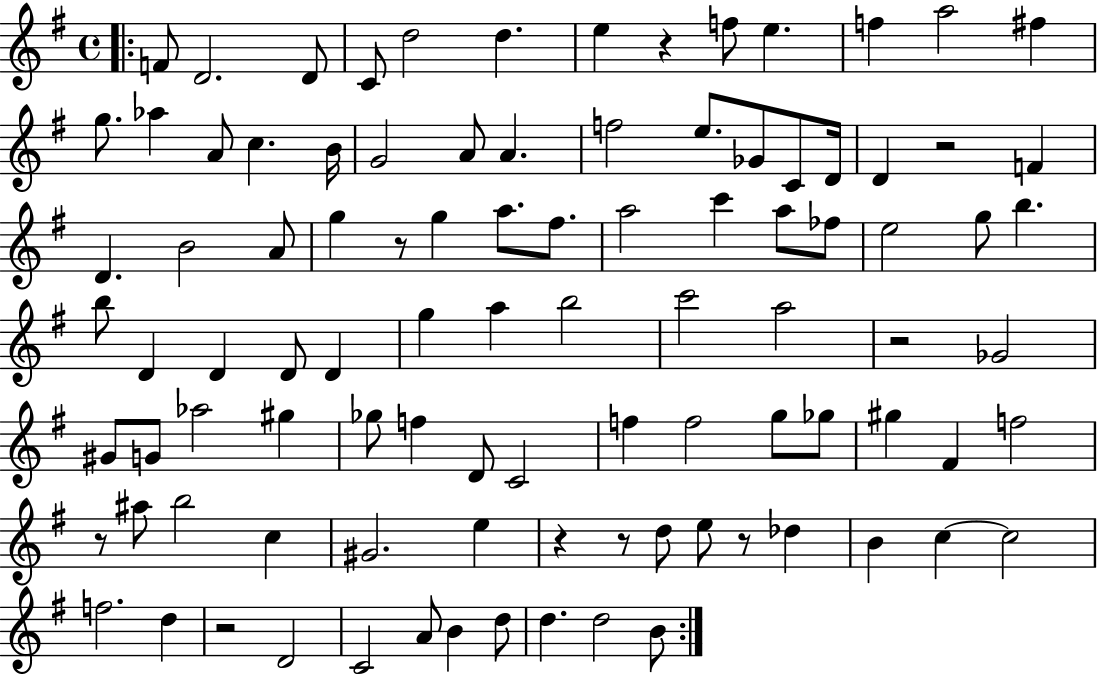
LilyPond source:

{
  \clef treble
  \time 4/4
  \defaultTimeSignature
  \key g \major
  \repeat volta 2 { \bar ".|:" f'8 d'2. d'8 | c'8 d''2 d''4. | e''4 r4 f''8 e''4. | f''4 a''2 fis''4 | \break g''8. aes''4 a'8 c''4. b'16 | g'2 a'8 a'4. | f''2 e''8. ges'8 c'8 d'16 | d'4 r2 f'4 | \break d'4. b'2 a'8 | g''4 r8 g''4 a''8. fis''8. | a''2 c'''4 a''8 fes''8 | e''2 g''8 b''4. | \break b''8 d'4 d'4 d'8 d'4 | g''4 a''4 b''2 | c'''2 a''2 | r2 ges'2 | \break gis'8 g'8 aes''2 gis''4 | ges''8 f''4 d'8 c'2 | f''4 f''2 g''8 ges''8 | gis''4 fis'4 f''2 | \break r8 ais''8 b''2 c''4 | gis'2. e''4 | r4 r8 d''8 e''8 r8 des''4 | b'4 c''4~ c''2 | \break f''2. d''4 | r2 d'2 | c'2 a'8 b'4 d''8 | d''4. d''2 b'8 | \break }
}